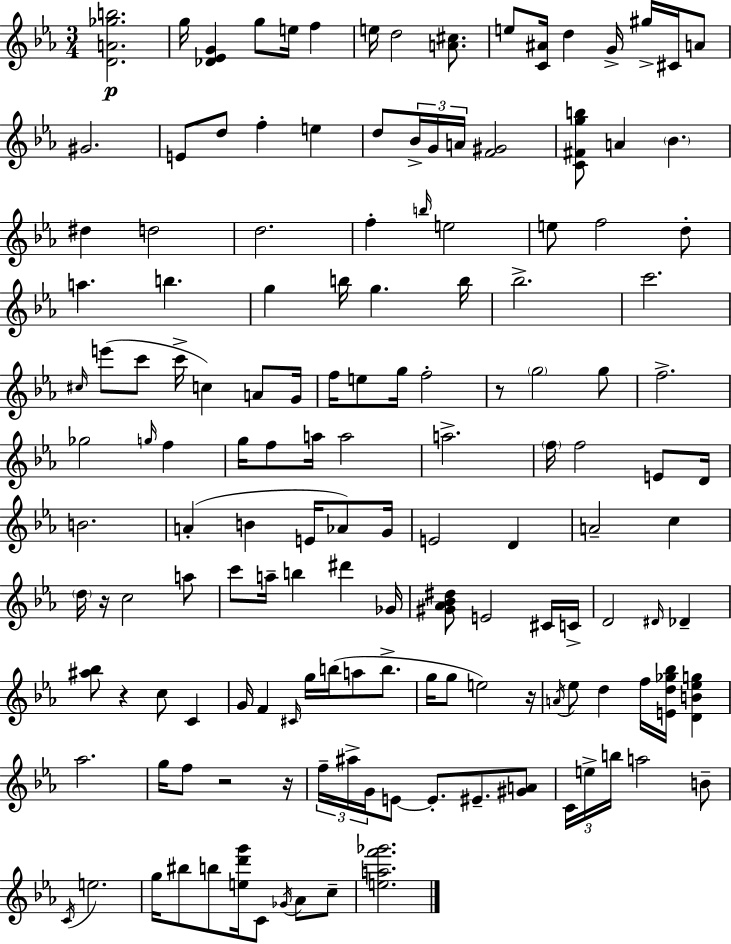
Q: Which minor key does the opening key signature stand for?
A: C minor